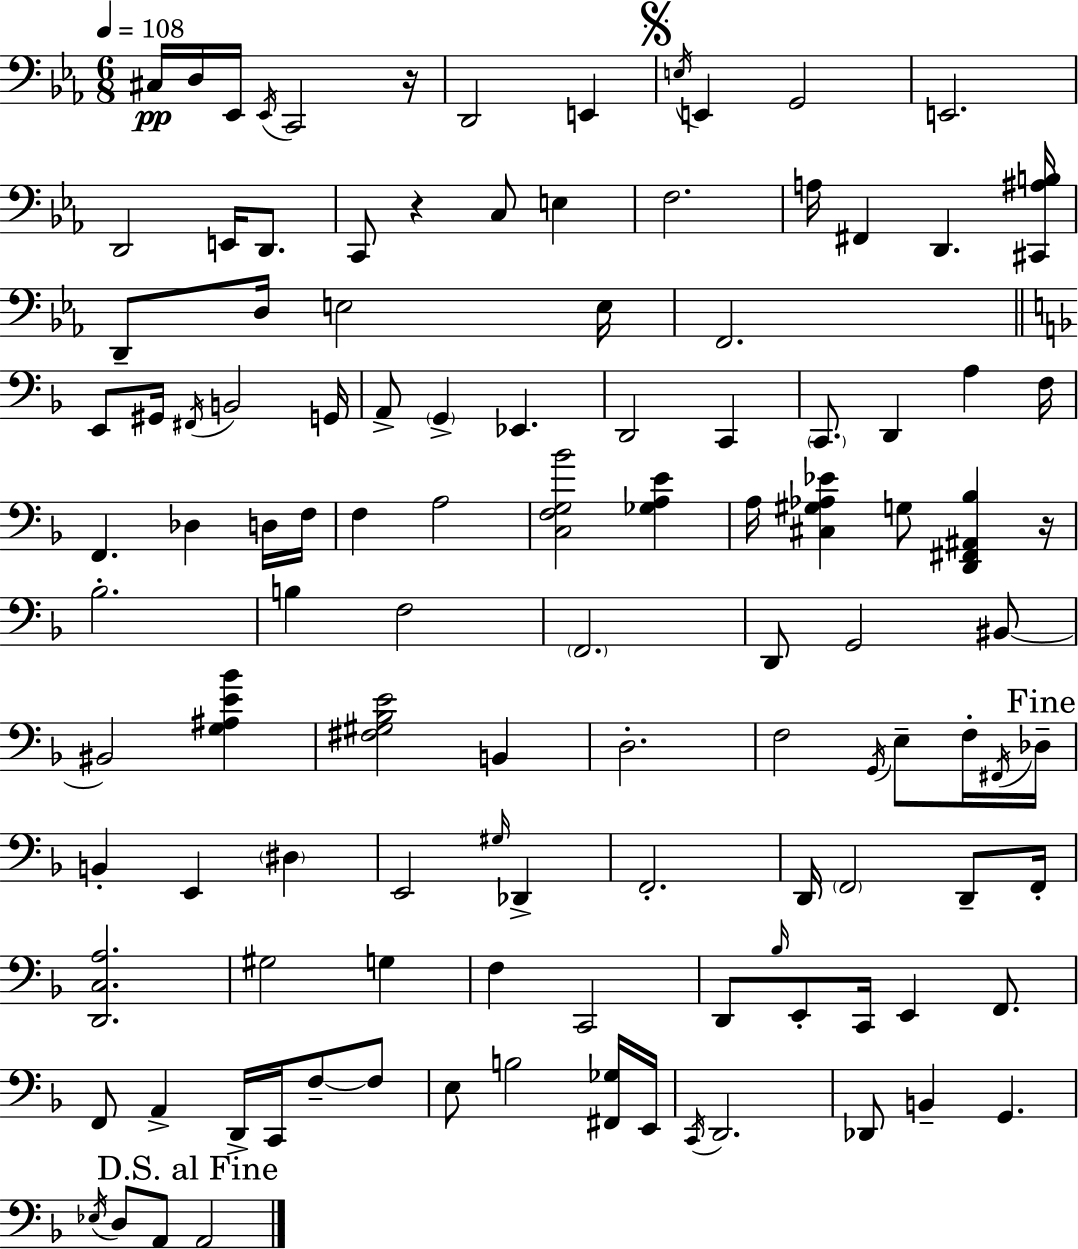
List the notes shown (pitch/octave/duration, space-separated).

C#3/s D3/s Eb2/s {Eb2/s} C2/h R/s D2/h E2/q {E3/s} E2/q G2/h E2/h. D2/h E2/s D2/e. C2/e R/q C3/e E3/q F3/h. A3/s F#2/q D2/q. [C#2,A#3,B3]/s D2/e D3/s E3/h E3/s F2/h. E2/e G#2/s {F#2/s} B2/h G2/s A2/e G2/q Eb2/q. D2/h C2/q C2/e. D2/q A3/q F3/s F2/q. Db3/q D3/s F3/s F3/q A3/h [C3,F3,G3,Bb4]/h [Gb3,A3,E4]/q A3/s [C#3,G#3,Ab3,Eb4]/q G3/e [D2,F#2,A#2,Bb3]/q R/s Bb3/h. B3/q F3/h F2/h. D2/e G2/h B#2/e B#2/h [G3,A#3,E4,Bb4]/q [F#3,G#3,Bb3,E4]/h B2/q D3/h. F3/h {G2/s} E3/e F3/s {F#2/s} Db3/s B2/q E2/q D#3/q E2/h {G#3/s} Db2/q F2/h. D2/s F2/h D2/e F2/s [D2,C3,A3]/h. G#3/h G3/q F3/q C2/h D2/e {Bb3/s} E2/e C2/s E2/q F2/e. F2/e A2/q D2/s C2/s F3/e F3/e E3/e B3/h [F#2,Gb3]/s E2/s {C2/s} D2/h. Db2/e B2/q G2/q. {Eb3/s} D3/e A2/e A2/h